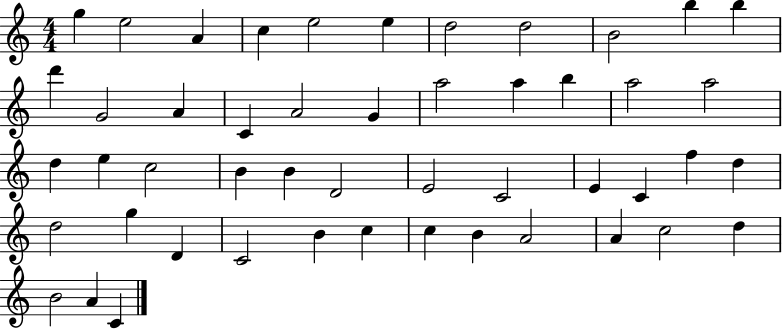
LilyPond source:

{
  \clef treble
  \numericTimeSignature
  \time 4/4
  \key c \major
  g''4 e''2 a'4 | c''4 e''2 e''4 | d''2 d''2 | b'2 b''4 b''4 | \break d'''4 g'2 a'4 | c'4 a'2 g'4 | a''2 a''4 b''4 | a''2 a''2 | \break d''4 e''4 c''2 | b'4 b'4 d'2 | e'2 c'2 | e'4 c'4 f''4 d''4 | \break d''2 g''4 d'4 | c'2 b'4 c''4 | c''4 b'4 a'2 | a'4 c''2 d''4 | \break b'2 a'4 c'4 | \bar "|."
}